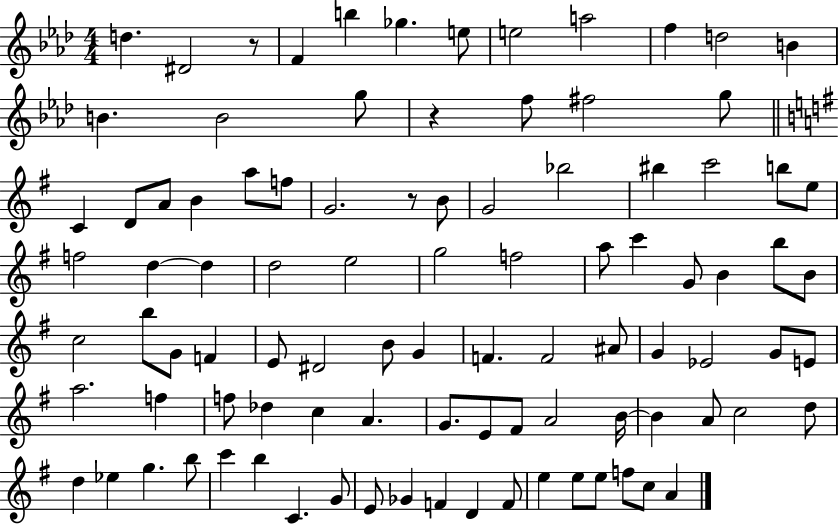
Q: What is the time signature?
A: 4/4